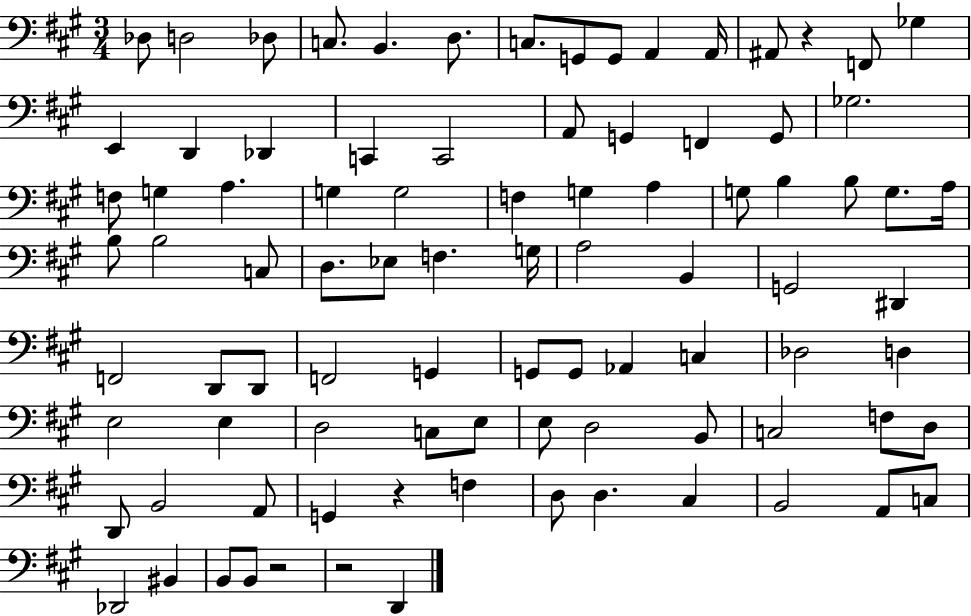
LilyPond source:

{
  \clef bass
  \numericTimeSignature
  \time 3/4
  \key a \major
  des8 d2 des8 | c8. b,4. d8. | c8. g,8 g,8 a,4 a,16 | ais,8 r4 f,8 ges4 | \break e,4 d,4 des,4 | c,4 c,2 | a,8 g,4 f,4 g,8 | ges2. | \break f8 g4 a4. | g4 g2 | f4 g4 a4 | g8 b4 b8 g8. a16 | \break b8 b2 c8 | d8. ees8 f4. g16 | a2 b,4 | g,2 dis,4 | \break f,2 d,8 d,8 | f,2 g,4 | g,8 g,8 aes,4 c4 | des2 d4 | \break e2 e4 | d2 c8 e8 | e8 d2 b,8 | c2 f8 d8 | \break d,8 b,2 a,8 | g,4 r4 f4 | d8 d4. cis4 | b,2 a,8 c8 | \break des,2 bis,4 | b,8 b,8 r2 | r2 d,4 | \bar "|."
}